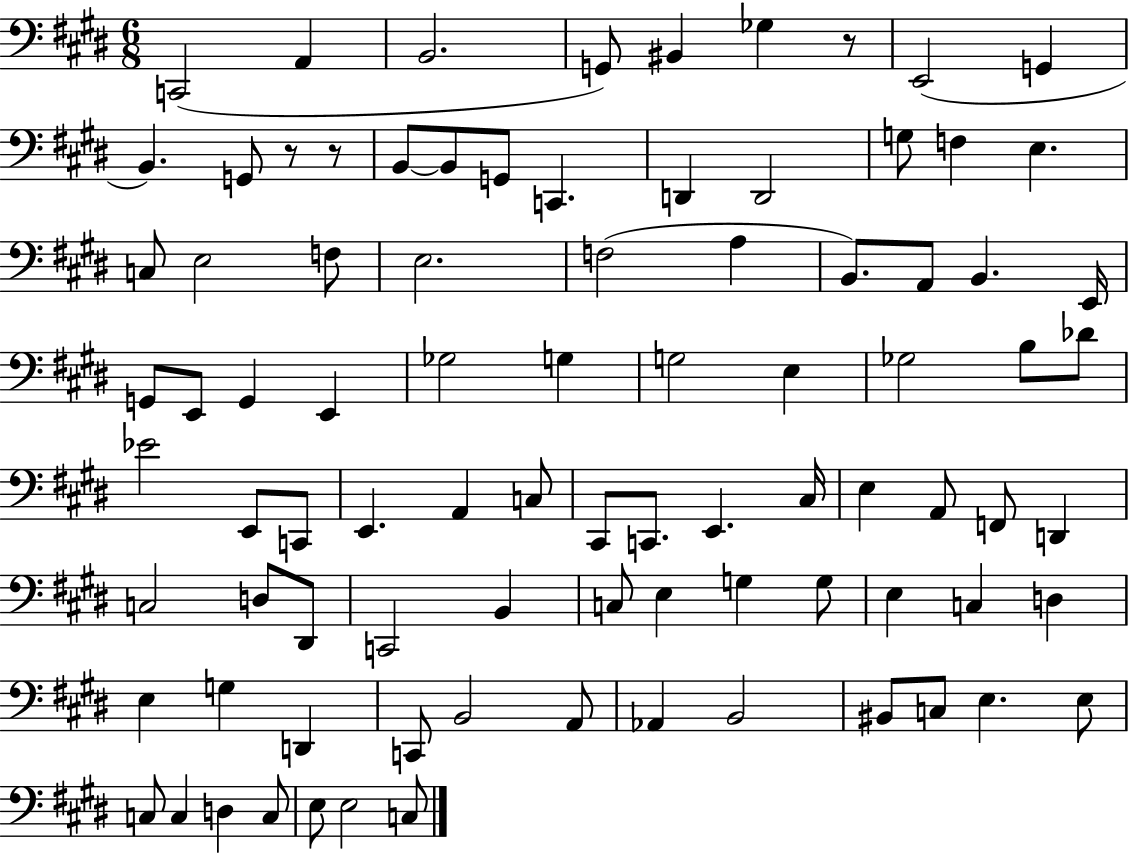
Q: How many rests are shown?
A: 3